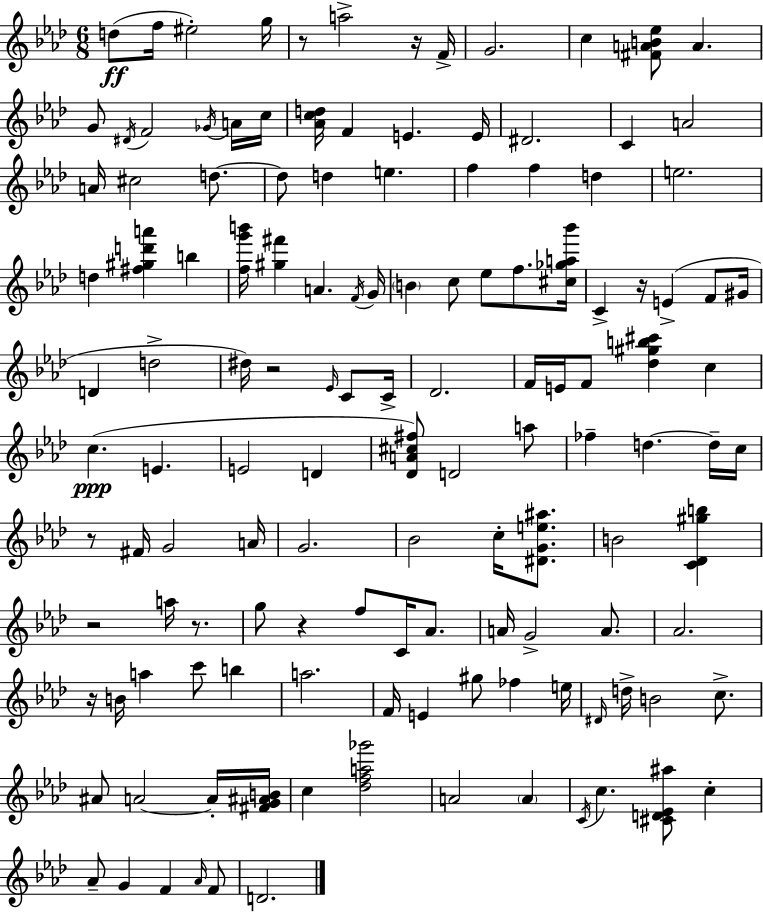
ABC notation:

X:1
T:
M:6/8
L:1/8
K:Fm
(!ff!=d f/2 .^e4) g/2 | z !accent!=a4 z/2 !accent!F/2 | G6 | c2 [^F=A=Be] =A3 |
G {/^D/2} F4 {/_G/2} =A/2 c/2 | [Ac=d]/2 F2 =E3 =E/2 | ^D6 | C2 =A4 |
=A/2 ^c4 =d3/2- | =d =d2 =e3 | f2 f2 =d2 | =e6 |
=d2 [^f^g=d'=a']2 =b2 | [fg'=b']/2 [^g^f']2 =A3 {/=F/2} =G/2 | =B2 c e f3/2 [^c_g=a_b']/2 | !accent!C2 z/2 (!accent!=E2 F ^G/2 |
=D2 !accent!=d4 | ^d/2) z4 {E/2} C !accent!C/2 | D6 | F/2 =E/2 F [d^g=b^c']2 =c2 |
(!ppp!c3 =E3 | =E4 =D2 | [D=A^c^f]) =D4 =a | !tenuto!_f2 =d3- !tenuto!=d/2 c/2 |
z ^F/2 G4 =A/2 | G6 | B4 .c/2 [^DG=e^a]3/2 | =B4 [CD^g=b]2 |
z4 =a/2 z3/2 | g z2 f C/2 A3/2 | =A/2 !accent!G4 =A3/2 | A6 |
z/2 =B/2 =a2 c' =b2 | =a6 | F/2 =E2 ^g _f2 =e/2 | {^D/2} !accent!=d/2 =B4 !accent!c3/2 |
^A =A4- .=A/2 [^FG^A=B]/2 | c2 [df=a_g']4 | =A4 =A2 | {/C/2} c3 [^C=DE^a] .=c2 |
!tenuto!A G2 F2 {A/2} F | =D6 |]